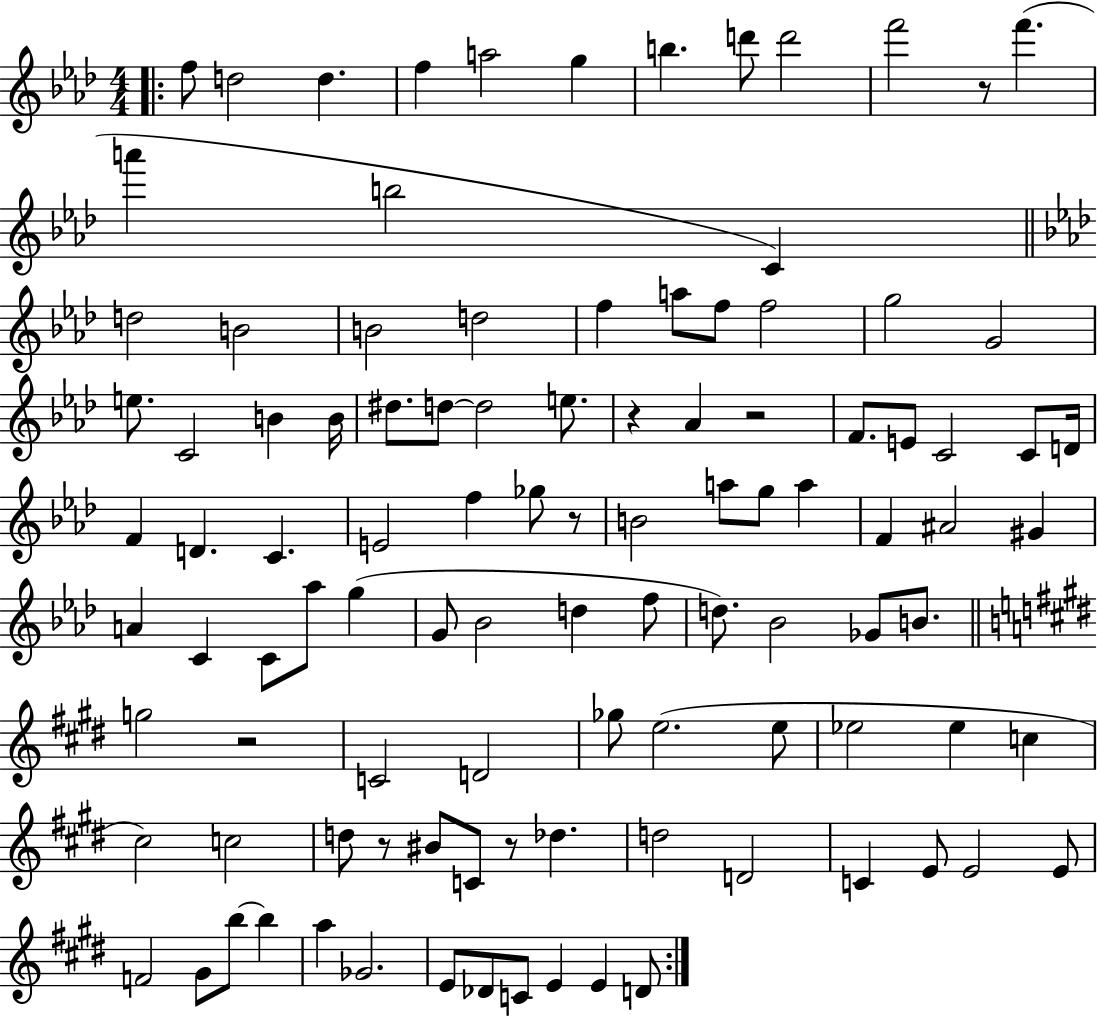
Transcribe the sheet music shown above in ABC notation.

X:1
T:
M:4/4
L:1/8
K:Ab
|: f =d4 =d3 | f2 =a4 g2 | =b3 =d' =d'4 | f'4 z (f'3 |
=a'2 =b4 C2) ||
K:Fm
=d4 =B4 | =B4 =d4 | f2 =a f f4 | g4 G4 |
=e3/2 C4 =B2 =B/2 | ^d3/2 =d- =d4 =e3/2 | z2 A2 z4 | F3/2 =E C4 C =D/2 |
F2 =D3 C3 | =E4 f2 _g z | =B4 =a g =a2 | F2 ^A4 ^G2 |
=A2 C2 C _a (g2 | G B4 =d2 f | =d3/2) B4 _G =B3/2 ||
K:E
=g4 z4 | =C4 =D4 | _g (e6 e | _e4 _e2 =c2 |
c4) =c4 | =d z ^B =C z _d3 | =d4 =D4 | =C2 E E4 E |
=F4 G b- b2 | a2 _G6 | E _D =C E2 E2 =D :|